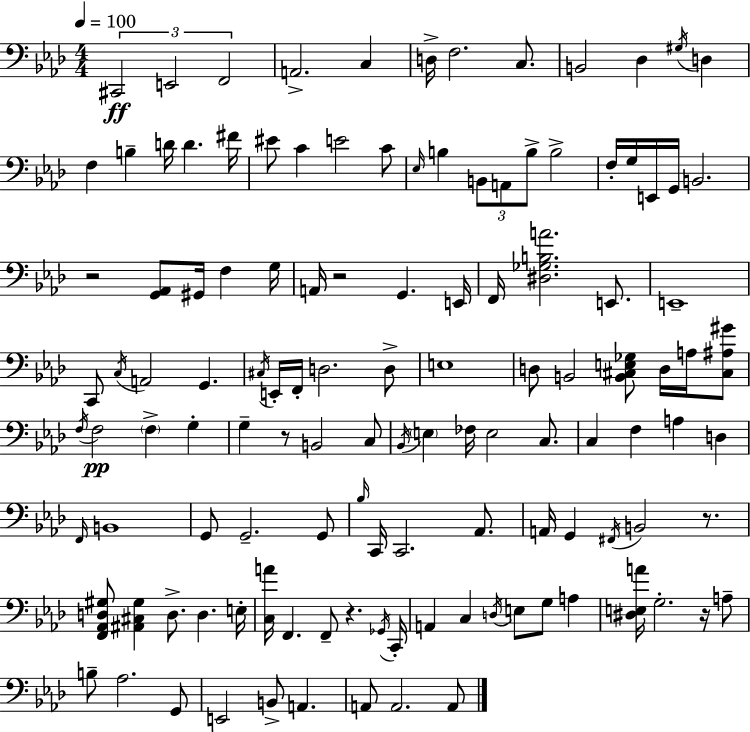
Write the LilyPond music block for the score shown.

{
  \clef bass
  \numericTimeSignature
  \time 4/4
  \key aes \major
  \tempo 4 = 100
  \tuplet 3/2 { cis,2\ff e,2 f,2 } | a,2.-> c4 | d16-> f2. c8. | b,2 des4 \acciaccatura { gis16 } d4 | \break f4 b4-- d'16 d'4. fis'16 | eis'8 c'4 e'2 c'8 | \grace { ees16 } b4 \tuplet 3/2 { b,8 a,8 b8-> } b2-> | f16-. g16 e,16 g,16 b,2. | \break r2 <g, aes,>8 gis,16 f4 g16 | a,16 r2 g,4. e,16 | f,16 <dis ges b a'>2. e,8. | e,1-- | \break c,8 \acciaccatura { c16 } a,2 g,4. | \acciaccatura { cis16 } e,16-. f,16-. d2. d8-> | e1 | d8 b,2 <b, cis e ges>8 d16 a16 <cis ais gis'>8 | \break \acciaccatura { f16 }\pp f2 \parenthesize f4-> g4-. | g4-- r8 b,2 c8 | \acciaccatura { bes,16 } \parenthesize e4 fes16 e2 c8. | c4 f4 a4 d4 | \break \grace { f,16 } b,1 | g,8 g,2.-- g,8 | \grace { bes16 } c,16 c,2. aes,8. | a,16 g,4 \acciaccatura { fis,16 } b,2 r8. | \break <f, aes, d gis>8 <ais, cis gis>4 d8.-> d4. e16-. | <c a'>16 f,4. f,8-- r4. \acciaccatura { ges,16 } c,16-. | a,4 c4 \acciaccatura { d16 } e8 g8 a4 | <dis e a'>16 g2.-. r16 a8-- | \break b8-- aes2. g,8 | e,2 b,8-> a,4. | a,8 a,2. a,8 | \bar "|."
}